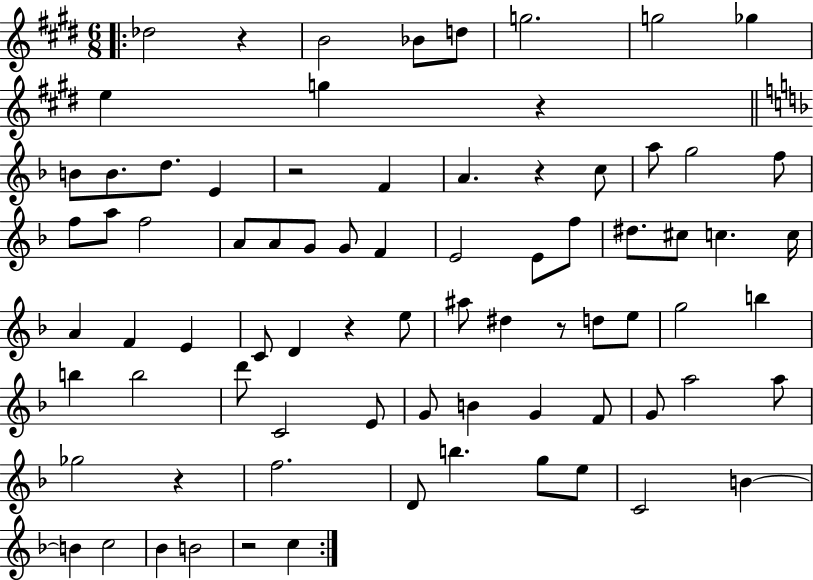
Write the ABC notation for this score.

X:1
T:
M:6/8
L:1/8
K:E
|: _d4 z2 | B4 _B =d | =g6 | =g4 _g2 |
e2 =g2 z2 ||
K:F
=B =B3/2 d3/2 E2 | z4 F2 | A3 z2 c | a g4 f |
f a f4 | A A G G F2 | E4 E f | ^d3/2 ^c =c3 =c/2 |
A2 F2 E2 | C D2 z2 e | ^a ^d2 z =d e | g4 =b2 |
=b2 =b4 | d' C4 E | G =B2 G2 F | G a4 a |
_g4 z2 | f6 | D =b3 g e | C4 =B2- |
=B2 c4 | B2 =B4 | z4 c2 :|